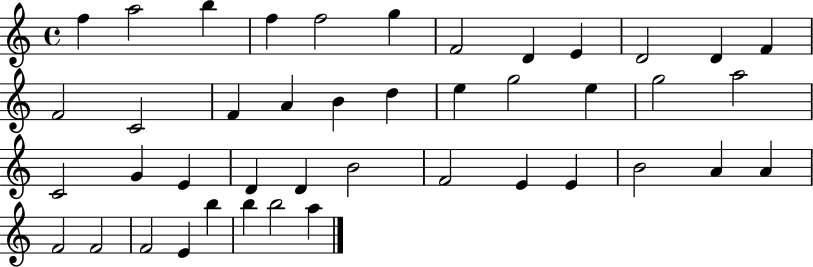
F5/q A5/h B5/q F5/q F5/h G5/q F4/h D4/q E4/q D4/h D4/q F4/q F4/h C4/h F4/q A4/q B4/q D5/q E5/q G5/h E5/q G5/h A5/h C4/h G4/q E4/q D4/q D4/q B4/h F4/h E4/q E4/q B4/h A4/q A4/q F4/h F4/h F4/h E4/q B5/q B5/q B5/h A5/q